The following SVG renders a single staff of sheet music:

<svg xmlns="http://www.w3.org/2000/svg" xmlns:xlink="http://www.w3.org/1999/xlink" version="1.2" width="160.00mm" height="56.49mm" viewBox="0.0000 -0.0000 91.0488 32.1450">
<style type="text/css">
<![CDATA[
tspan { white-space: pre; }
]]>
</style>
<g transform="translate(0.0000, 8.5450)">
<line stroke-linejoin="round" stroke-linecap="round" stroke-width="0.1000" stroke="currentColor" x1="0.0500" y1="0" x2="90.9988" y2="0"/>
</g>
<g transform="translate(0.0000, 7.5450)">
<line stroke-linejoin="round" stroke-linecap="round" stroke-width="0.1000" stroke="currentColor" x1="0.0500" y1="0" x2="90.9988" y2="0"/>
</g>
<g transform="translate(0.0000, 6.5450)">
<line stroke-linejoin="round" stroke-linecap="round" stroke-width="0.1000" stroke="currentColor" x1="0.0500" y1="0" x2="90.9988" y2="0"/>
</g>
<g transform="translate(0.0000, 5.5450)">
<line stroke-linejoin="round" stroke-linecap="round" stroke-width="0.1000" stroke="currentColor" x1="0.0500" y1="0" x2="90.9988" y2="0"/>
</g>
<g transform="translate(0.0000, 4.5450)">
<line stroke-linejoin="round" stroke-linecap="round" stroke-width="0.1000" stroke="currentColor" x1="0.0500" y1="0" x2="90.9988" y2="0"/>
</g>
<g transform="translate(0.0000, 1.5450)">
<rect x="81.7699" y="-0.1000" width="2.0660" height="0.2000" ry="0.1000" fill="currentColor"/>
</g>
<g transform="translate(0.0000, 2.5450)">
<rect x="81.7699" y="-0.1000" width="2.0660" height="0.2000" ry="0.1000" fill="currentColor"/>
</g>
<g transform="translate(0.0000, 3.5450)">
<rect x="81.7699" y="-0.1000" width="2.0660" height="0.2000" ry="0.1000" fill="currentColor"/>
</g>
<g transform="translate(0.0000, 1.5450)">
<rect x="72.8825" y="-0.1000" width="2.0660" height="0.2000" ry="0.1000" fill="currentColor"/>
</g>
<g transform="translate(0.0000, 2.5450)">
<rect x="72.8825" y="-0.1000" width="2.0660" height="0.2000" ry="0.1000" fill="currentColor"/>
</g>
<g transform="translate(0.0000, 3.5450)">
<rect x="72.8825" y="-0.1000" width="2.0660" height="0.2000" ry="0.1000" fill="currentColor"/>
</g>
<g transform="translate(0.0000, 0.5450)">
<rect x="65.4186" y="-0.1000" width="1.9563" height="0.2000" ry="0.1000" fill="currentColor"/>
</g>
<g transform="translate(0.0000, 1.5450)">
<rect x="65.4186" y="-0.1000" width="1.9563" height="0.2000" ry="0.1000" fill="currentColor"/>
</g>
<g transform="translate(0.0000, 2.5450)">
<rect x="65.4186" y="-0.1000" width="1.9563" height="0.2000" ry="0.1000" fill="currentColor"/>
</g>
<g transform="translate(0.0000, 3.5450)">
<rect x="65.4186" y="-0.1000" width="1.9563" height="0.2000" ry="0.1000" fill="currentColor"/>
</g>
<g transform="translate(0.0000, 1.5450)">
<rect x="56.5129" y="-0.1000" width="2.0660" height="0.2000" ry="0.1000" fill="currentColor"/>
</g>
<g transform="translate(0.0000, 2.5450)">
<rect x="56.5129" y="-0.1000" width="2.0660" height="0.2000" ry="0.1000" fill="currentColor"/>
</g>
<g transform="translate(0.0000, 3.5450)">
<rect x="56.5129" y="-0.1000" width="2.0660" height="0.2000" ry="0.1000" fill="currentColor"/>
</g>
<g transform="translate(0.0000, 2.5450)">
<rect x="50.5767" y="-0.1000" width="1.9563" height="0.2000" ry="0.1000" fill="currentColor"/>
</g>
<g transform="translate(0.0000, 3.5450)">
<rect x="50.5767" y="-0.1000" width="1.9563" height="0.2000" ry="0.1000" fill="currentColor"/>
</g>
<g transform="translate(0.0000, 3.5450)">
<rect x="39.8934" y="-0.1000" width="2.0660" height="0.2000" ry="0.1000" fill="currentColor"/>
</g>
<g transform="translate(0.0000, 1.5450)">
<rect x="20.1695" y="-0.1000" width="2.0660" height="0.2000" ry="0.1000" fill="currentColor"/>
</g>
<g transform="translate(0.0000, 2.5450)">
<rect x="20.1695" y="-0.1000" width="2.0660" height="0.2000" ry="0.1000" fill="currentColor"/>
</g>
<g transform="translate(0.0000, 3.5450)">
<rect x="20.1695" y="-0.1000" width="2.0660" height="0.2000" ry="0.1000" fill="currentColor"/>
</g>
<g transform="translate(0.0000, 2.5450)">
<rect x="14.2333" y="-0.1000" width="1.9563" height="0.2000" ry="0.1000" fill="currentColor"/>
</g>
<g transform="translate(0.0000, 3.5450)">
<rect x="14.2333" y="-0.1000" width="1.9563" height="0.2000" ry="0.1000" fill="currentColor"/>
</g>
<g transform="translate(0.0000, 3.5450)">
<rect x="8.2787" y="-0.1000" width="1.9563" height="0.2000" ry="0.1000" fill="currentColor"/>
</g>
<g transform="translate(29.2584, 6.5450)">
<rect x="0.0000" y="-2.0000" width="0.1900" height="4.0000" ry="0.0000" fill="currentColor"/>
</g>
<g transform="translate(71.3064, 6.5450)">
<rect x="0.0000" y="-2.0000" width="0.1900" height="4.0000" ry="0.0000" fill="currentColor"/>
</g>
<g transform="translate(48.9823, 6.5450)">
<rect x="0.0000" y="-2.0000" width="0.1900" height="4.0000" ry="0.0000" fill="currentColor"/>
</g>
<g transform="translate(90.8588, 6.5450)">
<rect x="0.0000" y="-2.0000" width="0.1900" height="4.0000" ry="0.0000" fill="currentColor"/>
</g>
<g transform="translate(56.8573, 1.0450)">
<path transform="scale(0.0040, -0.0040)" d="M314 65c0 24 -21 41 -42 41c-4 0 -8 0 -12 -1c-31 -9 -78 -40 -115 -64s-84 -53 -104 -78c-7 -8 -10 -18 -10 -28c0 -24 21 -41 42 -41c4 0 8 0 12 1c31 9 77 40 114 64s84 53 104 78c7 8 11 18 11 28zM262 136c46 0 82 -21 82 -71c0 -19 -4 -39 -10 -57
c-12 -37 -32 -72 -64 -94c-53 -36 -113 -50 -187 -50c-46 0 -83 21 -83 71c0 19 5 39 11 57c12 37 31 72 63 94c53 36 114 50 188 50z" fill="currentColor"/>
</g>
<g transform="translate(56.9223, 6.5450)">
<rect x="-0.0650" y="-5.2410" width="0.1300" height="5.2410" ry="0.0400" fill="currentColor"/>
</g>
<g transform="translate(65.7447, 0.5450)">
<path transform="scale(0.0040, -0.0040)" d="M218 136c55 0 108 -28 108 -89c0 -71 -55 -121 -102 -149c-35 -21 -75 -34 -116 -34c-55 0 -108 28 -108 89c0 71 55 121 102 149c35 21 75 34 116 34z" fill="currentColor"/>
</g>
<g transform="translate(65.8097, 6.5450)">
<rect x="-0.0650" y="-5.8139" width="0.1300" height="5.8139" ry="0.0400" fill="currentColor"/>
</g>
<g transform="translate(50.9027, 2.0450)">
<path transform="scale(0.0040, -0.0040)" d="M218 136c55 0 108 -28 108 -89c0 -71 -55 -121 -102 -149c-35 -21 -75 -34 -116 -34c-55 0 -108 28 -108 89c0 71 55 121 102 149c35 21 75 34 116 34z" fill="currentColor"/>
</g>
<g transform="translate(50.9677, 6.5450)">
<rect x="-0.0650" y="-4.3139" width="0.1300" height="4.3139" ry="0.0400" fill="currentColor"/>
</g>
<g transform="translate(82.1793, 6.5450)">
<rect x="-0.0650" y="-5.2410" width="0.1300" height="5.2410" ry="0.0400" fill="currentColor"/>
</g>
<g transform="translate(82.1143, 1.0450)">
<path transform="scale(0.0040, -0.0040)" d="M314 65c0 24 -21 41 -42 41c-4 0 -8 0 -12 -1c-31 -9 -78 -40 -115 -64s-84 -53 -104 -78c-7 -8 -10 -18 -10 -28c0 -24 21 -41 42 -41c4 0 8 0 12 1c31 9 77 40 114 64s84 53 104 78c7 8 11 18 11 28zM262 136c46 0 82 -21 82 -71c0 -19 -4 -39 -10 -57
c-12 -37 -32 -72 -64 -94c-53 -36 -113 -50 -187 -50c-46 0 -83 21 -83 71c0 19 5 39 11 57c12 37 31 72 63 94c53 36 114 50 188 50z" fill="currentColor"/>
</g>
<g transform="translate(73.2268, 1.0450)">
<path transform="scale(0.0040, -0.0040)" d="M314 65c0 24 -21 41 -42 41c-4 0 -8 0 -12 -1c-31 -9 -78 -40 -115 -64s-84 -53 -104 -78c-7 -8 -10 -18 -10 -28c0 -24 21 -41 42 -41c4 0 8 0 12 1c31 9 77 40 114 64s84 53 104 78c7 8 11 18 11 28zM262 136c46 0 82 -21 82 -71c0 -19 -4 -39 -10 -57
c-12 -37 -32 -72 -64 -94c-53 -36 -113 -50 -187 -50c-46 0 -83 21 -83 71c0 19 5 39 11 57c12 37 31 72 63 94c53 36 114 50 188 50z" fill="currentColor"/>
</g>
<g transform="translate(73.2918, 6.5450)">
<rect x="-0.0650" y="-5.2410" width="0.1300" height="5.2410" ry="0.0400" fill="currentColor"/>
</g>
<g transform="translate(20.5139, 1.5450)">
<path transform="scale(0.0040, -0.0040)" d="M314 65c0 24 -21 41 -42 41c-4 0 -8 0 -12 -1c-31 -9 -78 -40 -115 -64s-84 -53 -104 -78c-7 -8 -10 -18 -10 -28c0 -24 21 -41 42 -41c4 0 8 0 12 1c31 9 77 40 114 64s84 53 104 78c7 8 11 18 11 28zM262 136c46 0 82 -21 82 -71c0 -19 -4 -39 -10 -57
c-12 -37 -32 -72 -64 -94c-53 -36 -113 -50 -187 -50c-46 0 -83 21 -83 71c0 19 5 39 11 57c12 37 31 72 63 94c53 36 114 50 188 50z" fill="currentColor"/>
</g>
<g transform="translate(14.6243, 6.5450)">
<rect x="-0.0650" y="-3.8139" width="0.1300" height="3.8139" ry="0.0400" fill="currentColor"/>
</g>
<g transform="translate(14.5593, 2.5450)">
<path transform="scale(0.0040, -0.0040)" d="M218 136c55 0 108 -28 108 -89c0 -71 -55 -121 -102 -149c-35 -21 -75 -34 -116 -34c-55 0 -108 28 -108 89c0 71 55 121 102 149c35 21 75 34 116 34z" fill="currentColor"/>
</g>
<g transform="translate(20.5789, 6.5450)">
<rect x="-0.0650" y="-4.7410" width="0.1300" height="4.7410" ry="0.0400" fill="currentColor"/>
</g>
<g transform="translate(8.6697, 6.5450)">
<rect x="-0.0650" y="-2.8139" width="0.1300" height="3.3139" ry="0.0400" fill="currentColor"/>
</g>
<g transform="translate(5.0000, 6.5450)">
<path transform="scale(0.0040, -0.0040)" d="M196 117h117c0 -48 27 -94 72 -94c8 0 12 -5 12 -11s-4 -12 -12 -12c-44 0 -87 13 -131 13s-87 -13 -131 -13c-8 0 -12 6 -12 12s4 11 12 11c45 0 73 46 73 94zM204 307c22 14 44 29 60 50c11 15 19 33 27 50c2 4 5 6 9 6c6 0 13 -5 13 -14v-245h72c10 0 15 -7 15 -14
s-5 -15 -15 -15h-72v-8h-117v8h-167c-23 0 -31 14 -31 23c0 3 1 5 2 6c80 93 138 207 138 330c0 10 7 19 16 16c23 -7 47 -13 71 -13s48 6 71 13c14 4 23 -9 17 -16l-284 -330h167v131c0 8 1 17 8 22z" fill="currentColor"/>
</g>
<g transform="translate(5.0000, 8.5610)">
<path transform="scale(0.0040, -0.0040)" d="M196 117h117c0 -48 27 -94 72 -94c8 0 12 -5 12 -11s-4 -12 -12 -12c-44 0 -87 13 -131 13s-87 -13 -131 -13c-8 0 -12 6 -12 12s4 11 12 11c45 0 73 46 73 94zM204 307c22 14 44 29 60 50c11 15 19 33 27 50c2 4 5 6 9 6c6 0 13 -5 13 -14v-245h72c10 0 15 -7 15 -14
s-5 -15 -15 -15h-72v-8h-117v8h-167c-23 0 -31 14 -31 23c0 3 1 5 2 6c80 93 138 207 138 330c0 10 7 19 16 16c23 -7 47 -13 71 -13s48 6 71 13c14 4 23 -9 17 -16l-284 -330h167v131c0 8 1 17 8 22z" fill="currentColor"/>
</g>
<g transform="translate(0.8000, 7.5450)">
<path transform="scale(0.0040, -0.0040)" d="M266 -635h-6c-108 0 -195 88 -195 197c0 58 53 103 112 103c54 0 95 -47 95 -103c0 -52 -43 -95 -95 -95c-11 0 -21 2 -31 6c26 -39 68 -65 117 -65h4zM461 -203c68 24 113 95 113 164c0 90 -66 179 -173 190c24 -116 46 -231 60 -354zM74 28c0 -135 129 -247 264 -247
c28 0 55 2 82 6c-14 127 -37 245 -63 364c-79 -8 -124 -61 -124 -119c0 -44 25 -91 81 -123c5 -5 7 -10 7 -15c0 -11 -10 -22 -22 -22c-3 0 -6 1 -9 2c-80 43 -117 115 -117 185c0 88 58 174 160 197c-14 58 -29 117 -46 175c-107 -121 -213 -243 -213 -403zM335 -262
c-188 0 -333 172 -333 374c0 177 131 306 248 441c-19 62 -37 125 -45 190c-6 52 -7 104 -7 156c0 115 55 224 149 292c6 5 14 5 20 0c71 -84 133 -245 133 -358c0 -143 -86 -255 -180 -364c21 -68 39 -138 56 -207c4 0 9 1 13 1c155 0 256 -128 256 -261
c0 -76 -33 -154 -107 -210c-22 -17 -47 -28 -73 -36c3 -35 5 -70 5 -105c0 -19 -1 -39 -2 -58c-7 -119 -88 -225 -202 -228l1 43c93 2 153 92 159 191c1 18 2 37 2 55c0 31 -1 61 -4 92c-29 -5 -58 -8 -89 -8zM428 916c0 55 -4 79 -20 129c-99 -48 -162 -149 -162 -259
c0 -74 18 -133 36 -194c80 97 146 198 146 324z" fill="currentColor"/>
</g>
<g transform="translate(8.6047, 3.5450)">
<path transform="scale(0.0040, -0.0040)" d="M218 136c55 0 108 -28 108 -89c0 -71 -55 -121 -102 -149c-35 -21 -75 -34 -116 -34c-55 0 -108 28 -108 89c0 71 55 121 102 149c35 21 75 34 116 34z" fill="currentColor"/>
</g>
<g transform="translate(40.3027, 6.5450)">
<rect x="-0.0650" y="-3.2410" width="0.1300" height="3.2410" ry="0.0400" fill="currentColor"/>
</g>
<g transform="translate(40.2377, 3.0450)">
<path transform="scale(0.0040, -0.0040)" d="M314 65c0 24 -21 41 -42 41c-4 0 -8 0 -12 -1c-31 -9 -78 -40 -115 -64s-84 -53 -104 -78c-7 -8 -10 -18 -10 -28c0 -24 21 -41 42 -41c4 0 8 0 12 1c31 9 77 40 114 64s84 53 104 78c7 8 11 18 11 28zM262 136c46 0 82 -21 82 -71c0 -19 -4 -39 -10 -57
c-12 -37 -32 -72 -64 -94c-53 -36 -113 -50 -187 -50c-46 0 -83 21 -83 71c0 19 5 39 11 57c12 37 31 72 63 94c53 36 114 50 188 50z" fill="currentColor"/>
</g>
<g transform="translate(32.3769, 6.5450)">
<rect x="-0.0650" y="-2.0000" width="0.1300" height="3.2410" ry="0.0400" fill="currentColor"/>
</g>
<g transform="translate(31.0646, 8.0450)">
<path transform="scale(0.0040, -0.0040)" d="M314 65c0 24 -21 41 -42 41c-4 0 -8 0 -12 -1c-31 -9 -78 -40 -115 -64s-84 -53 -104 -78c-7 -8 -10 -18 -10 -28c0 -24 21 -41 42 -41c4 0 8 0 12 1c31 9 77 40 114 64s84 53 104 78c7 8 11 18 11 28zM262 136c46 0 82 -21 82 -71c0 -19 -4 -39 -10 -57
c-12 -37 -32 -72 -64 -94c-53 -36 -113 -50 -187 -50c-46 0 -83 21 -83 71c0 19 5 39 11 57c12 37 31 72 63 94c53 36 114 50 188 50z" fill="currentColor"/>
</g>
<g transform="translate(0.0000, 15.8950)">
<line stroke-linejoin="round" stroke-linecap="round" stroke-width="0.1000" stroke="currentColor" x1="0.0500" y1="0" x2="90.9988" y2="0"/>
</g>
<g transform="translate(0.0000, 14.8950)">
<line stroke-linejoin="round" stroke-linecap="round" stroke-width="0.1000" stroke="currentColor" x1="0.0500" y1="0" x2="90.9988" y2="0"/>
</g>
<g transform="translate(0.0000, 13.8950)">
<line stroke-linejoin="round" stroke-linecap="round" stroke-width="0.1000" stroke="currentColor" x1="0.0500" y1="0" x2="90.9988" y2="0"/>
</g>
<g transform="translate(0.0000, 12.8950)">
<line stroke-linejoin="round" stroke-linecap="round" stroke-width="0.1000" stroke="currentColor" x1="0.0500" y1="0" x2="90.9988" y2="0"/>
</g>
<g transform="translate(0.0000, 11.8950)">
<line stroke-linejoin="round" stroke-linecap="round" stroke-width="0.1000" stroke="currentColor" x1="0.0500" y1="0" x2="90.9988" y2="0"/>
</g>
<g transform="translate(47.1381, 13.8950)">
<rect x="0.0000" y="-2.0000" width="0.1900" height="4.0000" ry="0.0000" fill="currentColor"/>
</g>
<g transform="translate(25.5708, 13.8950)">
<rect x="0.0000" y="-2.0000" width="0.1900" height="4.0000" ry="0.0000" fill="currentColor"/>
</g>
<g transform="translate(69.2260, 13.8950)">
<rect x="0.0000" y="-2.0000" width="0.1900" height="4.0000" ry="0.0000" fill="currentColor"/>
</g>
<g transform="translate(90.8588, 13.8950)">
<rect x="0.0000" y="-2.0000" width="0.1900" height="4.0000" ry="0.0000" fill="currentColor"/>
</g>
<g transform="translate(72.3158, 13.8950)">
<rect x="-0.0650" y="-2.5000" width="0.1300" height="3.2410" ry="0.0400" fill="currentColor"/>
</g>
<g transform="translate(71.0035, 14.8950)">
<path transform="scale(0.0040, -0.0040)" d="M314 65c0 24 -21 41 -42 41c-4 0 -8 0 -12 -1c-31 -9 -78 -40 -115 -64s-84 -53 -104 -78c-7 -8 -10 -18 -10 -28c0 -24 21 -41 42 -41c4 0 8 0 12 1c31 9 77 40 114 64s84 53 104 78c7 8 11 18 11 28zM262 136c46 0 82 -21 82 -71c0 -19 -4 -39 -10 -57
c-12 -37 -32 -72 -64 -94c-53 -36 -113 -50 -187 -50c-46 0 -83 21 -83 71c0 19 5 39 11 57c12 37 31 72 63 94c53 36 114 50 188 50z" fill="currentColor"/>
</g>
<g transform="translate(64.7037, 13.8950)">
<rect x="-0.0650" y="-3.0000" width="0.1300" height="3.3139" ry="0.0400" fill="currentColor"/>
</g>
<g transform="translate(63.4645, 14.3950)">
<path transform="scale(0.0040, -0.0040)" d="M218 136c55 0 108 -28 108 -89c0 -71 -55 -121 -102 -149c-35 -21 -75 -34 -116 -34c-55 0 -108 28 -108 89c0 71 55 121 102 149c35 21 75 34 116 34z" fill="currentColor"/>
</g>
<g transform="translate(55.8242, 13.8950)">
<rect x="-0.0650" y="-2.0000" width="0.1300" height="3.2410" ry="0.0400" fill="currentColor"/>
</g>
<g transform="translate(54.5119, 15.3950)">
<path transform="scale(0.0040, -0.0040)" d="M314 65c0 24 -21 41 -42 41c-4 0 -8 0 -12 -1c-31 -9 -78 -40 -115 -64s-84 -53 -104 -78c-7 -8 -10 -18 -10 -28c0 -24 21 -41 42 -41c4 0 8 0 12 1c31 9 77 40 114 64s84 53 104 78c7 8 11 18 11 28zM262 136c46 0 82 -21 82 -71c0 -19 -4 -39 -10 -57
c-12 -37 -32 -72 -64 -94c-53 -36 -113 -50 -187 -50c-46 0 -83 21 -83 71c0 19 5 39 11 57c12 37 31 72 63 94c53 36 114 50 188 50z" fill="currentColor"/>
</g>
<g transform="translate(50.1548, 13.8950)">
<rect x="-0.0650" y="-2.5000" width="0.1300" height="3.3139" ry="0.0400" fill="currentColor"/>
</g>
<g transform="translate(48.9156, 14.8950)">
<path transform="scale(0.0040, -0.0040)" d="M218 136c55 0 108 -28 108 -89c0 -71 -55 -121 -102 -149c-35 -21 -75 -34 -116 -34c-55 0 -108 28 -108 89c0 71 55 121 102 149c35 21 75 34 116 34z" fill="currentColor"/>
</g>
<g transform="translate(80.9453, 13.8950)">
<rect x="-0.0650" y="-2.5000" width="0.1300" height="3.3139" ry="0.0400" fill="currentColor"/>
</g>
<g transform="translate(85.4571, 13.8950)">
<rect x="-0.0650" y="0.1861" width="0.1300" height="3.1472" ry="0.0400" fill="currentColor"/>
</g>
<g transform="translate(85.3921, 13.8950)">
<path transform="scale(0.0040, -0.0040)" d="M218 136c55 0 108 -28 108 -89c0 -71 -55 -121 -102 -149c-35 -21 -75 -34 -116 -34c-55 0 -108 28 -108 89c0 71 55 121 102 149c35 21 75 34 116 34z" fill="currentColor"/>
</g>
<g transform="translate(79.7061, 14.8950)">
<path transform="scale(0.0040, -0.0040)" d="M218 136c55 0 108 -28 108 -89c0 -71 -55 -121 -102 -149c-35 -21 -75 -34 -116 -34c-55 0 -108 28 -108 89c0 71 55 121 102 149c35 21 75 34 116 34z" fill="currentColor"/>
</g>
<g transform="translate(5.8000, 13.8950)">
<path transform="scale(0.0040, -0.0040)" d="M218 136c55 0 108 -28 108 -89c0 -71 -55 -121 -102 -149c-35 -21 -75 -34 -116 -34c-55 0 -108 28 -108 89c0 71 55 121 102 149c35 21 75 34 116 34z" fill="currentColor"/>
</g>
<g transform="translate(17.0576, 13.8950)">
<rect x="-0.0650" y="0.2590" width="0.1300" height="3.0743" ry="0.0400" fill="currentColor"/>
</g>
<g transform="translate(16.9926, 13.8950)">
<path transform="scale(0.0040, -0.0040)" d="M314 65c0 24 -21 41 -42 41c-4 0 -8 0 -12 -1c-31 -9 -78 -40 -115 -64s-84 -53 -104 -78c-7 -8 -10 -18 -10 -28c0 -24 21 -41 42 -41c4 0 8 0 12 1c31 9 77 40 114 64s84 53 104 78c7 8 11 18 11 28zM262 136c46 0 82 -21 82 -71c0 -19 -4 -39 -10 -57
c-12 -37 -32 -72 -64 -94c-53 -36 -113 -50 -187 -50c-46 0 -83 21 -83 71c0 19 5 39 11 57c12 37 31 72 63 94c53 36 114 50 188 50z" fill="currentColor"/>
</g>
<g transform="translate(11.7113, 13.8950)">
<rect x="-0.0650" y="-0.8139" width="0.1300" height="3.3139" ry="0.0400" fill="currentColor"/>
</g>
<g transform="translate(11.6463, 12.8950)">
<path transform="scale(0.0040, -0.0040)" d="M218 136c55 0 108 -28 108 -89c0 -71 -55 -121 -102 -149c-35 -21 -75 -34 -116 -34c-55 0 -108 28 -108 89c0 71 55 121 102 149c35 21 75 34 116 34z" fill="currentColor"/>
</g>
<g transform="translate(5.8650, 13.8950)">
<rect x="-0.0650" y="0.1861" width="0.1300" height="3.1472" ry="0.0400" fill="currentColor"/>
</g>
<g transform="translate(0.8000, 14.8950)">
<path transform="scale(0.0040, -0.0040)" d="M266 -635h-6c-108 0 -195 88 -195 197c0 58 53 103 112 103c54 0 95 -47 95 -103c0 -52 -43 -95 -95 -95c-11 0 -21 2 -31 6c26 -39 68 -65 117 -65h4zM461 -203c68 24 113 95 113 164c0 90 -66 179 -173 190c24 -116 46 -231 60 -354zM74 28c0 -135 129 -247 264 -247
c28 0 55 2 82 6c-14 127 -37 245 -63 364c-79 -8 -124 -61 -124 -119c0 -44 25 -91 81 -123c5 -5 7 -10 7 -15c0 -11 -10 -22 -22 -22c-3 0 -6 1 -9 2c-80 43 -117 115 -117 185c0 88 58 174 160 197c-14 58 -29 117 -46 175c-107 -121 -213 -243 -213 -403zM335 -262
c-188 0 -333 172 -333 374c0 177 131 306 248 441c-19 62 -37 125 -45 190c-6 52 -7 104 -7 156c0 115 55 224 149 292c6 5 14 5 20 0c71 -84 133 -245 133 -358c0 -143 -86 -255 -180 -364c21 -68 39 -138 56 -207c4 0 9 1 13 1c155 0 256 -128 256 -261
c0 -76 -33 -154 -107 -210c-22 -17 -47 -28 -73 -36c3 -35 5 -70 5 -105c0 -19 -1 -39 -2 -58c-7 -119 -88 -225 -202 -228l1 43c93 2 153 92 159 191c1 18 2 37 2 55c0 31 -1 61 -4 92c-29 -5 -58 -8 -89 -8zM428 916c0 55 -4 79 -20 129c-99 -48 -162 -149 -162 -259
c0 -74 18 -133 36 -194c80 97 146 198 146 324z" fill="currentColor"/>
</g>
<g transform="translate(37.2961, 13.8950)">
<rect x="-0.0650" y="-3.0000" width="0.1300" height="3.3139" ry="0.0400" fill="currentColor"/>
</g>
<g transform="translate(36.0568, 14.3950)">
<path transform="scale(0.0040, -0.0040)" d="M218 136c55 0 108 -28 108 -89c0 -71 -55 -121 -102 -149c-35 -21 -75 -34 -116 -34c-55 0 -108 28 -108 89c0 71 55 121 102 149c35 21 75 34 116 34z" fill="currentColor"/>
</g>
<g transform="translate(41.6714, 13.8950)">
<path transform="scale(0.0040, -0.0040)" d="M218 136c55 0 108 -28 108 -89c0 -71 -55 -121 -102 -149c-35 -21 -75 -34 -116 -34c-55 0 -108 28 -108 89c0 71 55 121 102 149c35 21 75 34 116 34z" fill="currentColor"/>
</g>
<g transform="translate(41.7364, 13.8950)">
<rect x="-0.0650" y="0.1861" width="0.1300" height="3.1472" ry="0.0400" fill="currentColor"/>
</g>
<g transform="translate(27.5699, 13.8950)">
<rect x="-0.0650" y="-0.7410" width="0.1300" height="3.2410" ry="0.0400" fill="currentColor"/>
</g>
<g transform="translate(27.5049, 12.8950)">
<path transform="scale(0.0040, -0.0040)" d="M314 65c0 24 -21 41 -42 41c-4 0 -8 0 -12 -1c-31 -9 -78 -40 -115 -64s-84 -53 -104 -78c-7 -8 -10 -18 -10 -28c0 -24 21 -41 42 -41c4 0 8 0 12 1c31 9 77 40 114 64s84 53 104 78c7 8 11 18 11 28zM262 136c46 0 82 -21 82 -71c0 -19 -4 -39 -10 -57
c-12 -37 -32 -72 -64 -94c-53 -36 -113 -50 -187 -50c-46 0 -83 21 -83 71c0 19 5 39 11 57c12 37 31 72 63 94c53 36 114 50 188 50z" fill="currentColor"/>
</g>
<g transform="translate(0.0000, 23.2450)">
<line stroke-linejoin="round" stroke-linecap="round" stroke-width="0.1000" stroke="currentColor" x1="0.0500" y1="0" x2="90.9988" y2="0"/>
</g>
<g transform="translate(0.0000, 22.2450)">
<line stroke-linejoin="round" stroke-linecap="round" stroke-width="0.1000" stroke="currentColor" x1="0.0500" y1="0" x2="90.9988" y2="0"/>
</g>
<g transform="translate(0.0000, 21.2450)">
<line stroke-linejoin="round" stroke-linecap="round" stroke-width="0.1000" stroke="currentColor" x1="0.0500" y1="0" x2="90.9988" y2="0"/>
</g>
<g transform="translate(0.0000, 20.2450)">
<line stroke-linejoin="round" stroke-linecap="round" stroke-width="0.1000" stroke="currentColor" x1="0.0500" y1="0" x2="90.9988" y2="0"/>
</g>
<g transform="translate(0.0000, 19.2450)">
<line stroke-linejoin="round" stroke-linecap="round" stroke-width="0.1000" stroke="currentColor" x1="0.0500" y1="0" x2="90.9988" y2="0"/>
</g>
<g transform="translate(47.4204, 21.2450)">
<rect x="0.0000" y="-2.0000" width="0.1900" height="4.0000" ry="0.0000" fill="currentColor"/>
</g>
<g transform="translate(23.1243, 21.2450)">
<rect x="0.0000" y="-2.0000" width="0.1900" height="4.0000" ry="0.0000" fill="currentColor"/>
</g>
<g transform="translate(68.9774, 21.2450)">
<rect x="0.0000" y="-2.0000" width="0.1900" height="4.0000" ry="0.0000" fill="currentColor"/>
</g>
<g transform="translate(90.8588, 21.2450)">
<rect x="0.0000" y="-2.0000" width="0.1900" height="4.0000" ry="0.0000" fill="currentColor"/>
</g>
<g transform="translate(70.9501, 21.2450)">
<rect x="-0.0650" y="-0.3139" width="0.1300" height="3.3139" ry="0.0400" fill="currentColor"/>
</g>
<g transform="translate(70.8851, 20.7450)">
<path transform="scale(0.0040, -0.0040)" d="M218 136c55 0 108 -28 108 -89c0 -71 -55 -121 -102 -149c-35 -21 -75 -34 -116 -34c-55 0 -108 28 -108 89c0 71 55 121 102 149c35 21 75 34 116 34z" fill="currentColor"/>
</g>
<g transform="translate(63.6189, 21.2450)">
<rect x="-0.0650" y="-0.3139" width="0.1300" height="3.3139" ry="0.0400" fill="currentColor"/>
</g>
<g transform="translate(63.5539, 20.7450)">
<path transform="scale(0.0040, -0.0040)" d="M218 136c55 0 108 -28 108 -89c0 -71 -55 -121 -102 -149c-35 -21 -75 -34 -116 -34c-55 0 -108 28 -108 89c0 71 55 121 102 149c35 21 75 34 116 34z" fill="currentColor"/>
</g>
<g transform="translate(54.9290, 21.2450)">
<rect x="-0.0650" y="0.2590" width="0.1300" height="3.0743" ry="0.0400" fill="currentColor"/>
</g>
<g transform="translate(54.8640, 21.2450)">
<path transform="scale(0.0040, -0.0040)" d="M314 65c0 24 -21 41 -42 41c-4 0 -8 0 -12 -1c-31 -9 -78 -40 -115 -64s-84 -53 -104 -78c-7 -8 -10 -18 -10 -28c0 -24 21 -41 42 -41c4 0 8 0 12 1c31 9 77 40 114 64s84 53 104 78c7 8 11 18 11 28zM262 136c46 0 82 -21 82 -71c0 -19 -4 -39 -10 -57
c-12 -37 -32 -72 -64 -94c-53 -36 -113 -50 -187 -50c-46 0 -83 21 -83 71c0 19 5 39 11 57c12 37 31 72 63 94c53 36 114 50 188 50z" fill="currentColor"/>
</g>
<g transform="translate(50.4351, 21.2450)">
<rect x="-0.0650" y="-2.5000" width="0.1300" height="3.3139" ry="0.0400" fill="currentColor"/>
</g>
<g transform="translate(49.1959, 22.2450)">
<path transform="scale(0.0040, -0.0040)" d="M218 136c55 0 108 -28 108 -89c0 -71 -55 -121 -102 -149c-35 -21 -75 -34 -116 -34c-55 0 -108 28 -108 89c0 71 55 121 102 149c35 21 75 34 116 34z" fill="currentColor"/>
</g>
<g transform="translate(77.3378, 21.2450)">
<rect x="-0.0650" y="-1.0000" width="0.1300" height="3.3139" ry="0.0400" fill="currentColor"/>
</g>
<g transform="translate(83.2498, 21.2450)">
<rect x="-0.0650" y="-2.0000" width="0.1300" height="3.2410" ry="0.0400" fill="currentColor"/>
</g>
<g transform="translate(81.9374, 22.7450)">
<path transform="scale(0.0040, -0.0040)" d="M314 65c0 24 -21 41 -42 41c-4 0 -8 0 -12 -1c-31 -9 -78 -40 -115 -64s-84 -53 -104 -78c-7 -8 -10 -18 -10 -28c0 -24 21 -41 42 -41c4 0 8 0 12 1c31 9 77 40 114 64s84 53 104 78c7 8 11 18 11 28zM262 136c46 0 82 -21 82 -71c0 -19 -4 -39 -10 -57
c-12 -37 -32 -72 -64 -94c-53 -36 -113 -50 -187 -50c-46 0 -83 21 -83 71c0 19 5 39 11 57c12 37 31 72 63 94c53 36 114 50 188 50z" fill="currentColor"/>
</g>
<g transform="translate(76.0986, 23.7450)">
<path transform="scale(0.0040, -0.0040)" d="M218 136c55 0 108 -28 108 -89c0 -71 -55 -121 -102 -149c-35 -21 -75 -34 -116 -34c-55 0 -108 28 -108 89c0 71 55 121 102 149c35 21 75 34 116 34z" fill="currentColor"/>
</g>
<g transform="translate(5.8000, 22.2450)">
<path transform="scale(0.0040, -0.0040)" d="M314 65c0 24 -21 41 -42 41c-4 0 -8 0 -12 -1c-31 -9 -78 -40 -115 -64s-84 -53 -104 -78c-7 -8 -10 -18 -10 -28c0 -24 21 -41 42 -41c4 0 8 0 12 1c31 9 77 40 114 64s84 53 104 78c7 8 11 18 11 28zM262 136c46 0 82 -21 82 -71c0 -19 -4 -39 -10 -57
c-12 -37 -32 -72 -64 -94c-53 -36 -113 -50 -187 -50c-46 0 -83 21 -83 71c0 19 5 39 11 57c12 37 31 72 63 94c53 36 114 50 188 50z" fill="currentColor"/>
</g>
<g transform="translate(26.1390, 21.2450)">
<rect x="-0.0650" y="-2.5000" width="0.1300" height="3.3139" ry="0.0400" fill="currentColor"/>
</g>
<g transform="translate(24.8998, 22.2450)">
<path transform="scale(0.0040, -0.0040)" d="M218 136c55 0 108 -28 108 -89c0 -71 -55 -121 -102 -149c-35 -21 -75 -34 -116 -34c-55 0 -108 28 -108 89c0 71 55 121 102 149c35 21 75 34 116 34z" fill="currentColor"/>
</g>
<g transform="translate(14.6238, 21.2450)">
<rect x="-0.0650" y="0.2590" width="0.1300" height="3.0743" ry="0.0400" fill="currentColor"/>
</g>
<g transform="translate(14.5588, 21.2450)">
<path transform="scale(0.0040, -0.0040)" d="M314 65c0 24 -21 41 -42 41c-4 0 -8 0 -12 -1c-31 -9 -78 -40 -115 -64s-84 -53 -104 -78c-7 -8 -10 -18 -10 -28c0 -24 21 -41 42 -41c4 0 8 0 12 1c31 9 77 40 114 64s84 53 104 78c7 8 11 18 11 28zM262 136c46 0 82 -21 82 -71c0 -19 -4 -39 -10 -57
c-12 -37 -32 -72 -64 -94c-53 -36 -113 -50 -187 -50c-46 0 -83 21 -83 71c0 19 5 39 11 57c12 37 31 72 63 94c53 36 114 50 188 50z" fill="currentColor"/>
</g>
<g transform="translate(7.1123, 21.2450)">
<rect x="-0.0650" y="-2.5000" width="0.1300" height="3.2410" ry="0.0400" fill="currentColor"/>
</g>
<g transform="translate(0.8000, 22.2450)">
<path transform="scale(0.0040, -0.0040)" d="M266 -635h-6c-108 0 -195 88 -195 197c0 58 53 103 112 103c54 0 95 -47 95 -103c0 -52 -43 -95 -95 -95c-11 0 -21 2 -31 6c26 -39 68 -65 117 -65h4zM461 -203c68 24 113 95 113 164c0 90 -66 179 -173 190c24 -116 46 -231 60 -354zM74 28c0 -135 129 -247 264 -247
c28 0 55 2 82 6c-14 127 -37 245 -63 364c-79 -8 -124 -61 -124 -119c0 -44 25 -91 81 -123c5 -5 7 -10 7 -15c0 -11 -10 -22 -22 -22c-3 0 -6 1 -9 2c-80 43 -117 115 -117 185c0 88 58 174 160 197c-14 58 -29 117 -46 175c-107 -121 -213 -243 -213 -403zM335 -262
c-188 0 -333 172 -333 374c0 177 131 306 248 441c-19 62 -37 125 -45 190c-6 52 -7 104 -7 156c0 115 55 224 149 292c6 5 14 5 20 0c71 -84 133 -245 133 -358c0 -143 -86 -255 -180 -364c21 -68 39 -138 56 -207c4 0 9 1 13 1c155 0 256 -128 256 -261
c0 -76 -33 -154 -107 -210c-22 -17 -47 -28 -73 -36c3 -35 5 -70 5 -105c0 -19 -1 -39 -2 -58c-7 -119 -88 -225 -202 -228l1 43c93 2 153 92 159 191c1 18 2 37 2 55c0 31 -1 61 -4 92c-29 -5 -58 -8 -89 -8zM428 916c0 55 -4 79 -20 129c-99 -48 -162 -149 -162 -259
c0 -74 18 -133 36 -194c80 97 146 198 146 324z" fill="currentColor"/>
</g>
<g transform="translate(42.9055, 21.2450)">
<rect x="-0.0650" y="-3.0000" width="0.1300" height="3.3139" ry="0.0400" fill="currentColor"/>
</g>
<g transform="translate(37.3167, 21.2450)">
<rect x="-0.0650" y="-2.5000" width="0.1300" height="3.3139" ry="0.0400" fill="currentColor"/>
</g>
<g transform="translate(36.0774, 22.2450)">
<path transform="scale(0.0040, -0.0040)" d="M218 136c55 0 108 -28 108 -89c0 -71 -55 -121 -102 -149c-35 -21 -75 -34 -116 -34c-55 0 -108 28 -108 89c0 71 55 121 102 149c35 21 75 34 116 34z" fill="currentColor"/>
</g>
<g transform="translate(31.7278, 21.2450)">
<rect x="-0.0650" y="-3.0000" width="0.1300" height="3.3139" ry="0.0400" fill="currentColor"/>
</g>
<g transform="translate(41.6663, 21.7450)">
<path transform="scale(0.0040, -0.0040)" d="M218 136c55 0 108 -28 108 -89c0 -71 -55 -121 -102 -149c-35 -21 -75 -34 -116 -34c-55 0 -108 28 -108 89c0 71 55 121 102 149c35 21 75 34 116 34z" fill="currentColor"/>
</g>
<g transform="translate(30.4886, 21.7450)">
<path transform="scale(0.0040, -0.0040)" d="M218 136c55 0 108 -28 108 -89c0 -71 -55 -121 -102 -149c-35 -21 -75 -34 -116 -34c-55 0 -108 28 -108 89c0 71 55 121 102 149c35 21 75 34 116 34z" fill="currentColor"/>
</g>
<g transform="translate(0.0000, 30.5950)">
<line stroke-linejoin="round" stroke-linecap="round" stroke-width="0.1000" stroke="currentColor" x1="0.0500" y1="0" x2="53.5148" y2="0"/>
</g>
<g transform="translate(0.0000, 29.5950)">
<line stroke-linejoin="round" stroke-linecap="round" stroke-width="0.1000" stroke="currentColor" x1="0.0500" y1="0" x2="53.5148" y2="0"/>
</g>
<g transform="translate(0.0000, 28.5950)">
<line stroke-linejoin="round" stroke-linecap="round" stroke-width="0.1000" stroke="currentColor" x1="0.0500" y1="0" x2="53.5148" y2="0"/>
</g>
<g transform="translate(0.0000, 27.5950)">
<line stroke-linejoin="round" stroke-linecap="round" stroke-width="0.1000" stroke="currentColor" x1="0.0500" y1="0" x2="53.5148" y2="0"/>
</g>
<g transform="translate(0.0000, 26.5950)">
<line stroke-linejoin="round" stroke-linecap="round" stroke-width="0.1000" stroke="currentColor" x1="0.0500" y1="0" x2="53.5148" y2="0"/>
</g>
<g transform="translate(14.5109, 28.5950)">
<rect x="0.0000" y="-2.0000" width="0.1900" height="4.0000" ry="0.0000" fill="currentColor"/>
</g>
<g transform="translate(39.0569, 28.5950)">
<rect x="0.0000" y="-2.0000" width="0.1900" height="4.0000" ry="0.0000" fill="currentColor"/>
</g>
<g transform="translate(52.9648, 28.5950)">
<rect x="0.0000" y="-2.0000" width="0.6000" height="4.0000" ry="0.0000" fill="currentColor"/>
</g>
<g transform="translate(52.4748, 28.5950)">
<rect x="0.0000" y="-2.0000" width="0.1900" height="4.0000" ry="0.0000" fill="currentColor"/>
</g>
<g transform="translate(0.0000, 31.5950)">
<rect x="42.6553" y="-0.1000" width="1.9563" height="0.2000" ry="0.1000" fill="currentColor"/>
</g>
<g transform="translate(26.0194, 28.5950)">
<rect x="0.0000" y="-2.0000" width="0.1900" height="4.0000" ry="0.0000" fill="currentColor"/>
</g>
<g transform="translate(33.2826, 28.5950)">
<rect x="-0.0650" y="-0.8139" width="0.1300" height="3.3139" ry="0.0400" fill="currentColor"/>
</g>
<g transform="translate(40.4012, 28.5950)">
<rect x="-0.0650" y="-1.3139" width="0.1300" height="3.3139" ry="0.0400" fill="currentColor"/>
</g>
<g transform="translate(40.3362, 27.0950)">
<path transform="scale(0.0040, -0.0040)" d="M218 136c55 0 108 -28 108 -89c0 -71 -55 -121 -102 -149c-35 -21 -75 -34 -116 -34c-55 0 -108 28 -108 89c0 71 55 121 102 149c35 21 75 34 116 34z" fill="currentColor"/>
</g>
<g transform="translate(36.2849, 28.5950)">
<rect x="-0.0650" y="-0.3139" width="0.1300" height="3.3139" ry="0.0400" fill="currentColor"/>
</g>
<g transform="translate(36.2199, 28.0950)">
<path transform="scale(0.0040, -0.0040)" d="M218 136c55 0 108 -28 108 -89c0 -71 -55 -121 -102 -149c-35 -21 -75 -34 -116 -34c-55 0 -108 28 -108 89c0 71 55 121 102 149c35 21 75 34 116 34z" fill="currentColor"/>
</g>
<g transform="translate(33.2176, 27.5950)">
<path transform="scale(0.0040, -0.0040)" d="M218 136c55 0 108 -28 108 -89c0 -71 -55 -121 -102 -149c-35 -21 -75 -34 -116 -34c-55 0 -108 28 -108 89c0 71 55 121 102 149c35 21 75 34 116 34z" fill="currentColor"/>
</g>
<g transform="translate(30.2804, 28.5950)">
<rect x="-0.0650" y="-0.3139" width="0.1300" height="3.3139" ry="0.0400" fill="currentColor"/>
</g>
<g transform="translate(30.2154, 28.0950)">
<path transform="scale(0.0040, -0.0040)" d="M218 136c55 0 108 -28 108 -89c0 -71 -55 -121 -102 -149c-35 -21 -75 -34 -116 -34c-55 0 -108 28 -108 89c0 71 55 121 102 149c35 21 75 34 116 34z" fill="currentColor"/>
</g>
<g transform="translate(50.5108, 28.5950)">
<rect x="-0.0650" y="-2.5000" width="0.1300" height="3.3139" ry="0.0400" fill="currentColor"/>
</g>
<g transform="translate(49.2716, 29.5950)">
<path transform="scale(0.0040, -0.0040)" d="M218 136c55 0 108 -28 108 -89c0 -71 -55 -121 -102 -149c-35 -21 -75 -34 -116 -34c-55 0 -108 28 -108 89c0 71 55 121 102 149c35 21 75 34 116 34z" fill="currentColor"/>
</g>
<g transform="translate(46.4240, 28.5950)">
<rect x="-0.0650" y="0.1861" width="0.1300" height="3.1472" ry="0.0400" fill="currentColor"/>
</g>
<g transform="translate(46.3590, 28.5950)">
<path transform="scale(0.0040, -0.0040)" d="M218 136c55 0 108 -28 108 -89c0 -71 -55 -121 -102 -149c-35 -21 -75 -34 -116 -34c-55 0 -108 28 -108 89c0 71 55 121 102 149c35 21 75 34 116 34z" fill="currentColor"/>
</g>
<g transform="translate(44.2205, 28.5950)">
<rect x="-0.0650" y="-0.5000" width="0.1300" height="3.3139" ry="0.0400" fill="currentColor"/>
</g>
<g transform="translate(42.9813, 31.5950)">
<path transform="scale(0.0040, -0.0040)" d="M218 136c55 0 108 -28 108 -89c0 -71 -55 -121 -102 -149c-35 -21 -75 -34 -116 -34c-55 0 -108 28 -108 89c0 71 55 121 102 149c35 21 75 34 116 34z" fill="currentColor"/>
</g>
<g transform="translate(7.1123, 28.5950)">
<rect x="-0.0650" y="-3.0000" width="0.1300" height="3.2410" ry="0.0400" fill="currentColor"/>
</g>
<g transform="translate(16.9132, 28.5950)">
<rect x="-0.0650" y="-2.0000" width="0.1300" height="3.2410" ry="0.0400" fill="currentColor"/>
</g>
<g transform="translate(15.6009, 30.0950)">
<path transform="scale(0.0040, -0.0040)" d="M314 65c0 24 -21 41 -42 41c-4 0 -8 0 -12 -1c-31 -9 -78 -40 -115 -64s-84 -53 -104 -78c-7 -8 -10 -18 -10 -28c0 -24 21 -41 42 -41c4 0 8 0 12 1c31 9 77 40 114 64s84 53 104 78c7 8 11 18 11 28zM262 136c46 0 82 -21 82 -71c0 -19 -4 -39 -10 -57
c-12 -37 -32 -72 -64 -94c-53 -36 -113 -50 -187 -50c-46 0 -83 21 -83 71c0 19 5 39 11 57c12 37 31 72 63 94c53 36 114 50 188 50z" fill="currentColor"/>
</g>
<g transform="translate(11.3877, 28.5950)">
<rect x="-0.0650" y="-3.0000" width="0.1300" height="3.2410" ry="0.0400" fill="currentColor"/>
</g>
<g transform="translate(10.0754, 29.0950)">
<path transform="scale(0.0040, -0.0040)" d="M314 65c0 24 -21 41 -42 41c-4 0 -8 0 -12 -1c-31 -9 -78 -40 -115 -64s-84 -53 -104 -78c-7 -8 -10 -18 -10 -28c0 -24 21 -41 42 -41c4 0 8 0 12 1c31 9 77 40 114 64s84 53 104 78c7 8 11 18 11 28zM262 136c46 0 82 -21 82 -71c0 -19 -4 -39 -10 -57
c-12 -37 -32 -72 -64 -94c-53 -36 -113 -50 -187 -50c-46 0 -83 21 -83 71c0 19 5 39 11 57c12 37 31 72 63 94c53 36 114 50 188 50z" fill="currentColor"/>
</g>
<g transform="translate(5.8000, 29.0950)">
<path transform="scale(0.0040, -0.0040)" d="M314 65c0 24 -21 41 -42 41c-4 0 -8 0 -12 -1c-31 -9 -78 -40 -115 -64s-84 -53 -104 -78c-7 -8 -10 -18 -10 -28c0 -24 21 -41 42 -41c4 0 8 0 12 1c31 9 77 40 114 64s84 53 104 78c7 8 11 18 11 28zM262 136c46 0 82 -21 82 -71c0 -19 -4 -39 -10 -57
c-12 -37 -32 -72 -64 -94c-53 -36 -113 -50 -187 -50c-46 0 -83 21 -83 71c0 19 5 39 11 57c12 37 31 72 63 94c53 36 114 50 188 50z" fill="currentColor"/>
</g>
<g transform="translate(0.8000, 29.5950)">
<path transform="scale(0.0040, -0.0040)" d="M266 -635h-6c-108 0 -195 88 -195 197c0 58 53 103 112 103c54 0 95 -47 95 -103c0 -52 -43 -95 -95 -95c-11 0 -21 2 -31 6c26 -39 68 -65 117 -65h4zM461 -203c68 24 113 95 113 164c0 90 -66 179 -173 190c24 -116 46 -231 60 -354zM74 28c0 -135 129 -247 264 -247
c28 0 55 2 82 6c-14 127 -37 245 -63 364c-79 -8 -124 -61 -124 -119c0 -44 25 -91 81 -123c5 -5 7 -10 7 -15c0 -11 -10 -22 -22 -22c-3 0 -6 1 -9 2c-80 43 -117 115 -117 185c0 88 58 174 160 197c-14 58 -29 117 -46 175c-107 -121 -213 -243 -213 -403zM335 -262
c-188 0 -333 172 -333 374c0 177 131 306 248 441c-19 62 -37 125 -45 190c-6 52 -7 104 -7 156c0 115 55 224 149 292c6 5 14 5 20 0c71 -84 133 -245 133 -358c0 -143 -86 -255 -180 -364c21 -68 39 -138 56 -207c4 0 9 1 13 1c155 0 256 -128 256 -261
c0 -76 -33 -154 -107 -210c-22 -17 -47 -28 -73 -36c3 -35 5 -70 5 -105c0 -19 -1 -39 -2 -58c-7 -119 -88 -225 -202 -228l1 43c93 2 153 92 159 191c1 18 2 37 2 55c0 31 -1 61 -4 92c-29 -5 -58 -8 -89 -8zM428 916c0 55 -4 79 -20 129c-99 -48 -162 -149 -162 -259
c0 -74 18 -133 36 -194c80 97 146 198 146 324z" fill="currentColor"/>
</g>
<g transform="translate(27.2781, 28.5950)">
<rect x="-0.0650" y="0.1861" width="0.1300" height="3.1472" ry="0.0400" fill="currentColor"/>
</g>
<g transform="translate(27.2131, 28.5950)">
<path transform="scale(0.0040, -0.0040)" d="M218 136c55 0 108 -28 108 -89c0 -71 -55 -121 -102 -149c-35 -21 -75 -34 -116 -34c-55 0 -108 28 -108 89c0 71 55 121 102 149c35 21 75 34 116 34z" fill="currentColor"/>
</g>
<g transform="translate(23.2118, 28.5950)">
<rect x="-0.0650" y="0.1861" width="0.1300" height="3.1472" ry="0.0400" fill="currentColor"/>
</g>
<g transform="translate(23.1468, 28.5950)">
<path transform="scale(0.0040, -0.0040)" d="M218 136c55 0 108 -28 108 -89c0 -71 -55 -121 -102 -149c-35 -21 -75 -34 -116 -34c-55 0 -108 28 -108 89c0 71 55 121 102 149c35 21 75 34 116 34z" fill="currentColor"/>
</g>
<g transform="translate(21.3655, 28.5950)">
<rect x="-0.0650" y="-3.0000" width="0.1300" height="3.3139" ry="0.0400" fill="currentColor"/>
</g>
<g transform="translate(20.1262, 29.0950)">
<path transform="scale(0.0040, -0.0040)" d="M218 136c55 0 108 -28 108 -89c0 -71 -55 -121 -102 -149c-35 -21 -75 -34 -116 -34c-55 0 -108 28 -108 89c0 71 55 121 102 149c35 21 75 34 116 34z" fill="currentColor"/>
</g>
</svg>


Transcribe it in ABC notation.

X:1
T:
M:4/4
L:1/8
K:C
a2 c'2 e'4 | F4 b4 | d'2 f'4 g'2 | f'4 f'4 |
B2 d2 B4 | d4 A2 B2 | G2 F4 A2 | G4 G2 B2 |
G4 B4 | G2 A2 G2 A2 | G2 B4 c2 | c2 D2 F4 |
A4 A4 | F4 A2 B2 | B2 c2 d2 c2 | e2 C2 B2 G2 |]